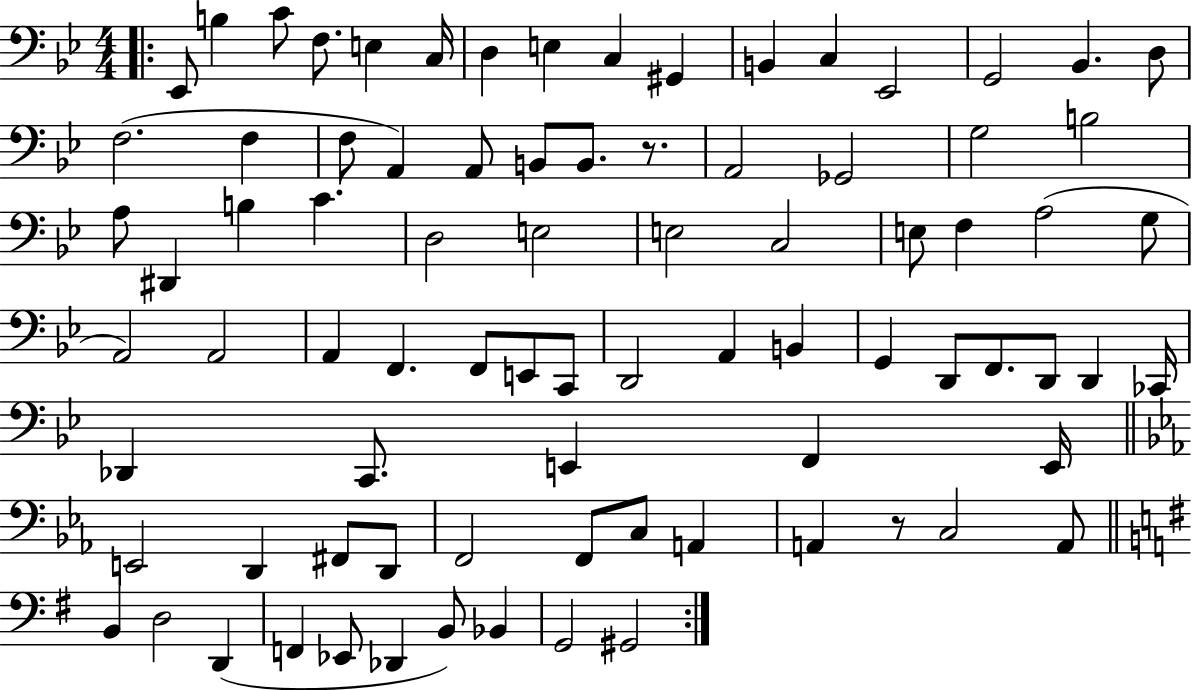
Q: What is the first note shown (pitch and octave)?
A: Eb2